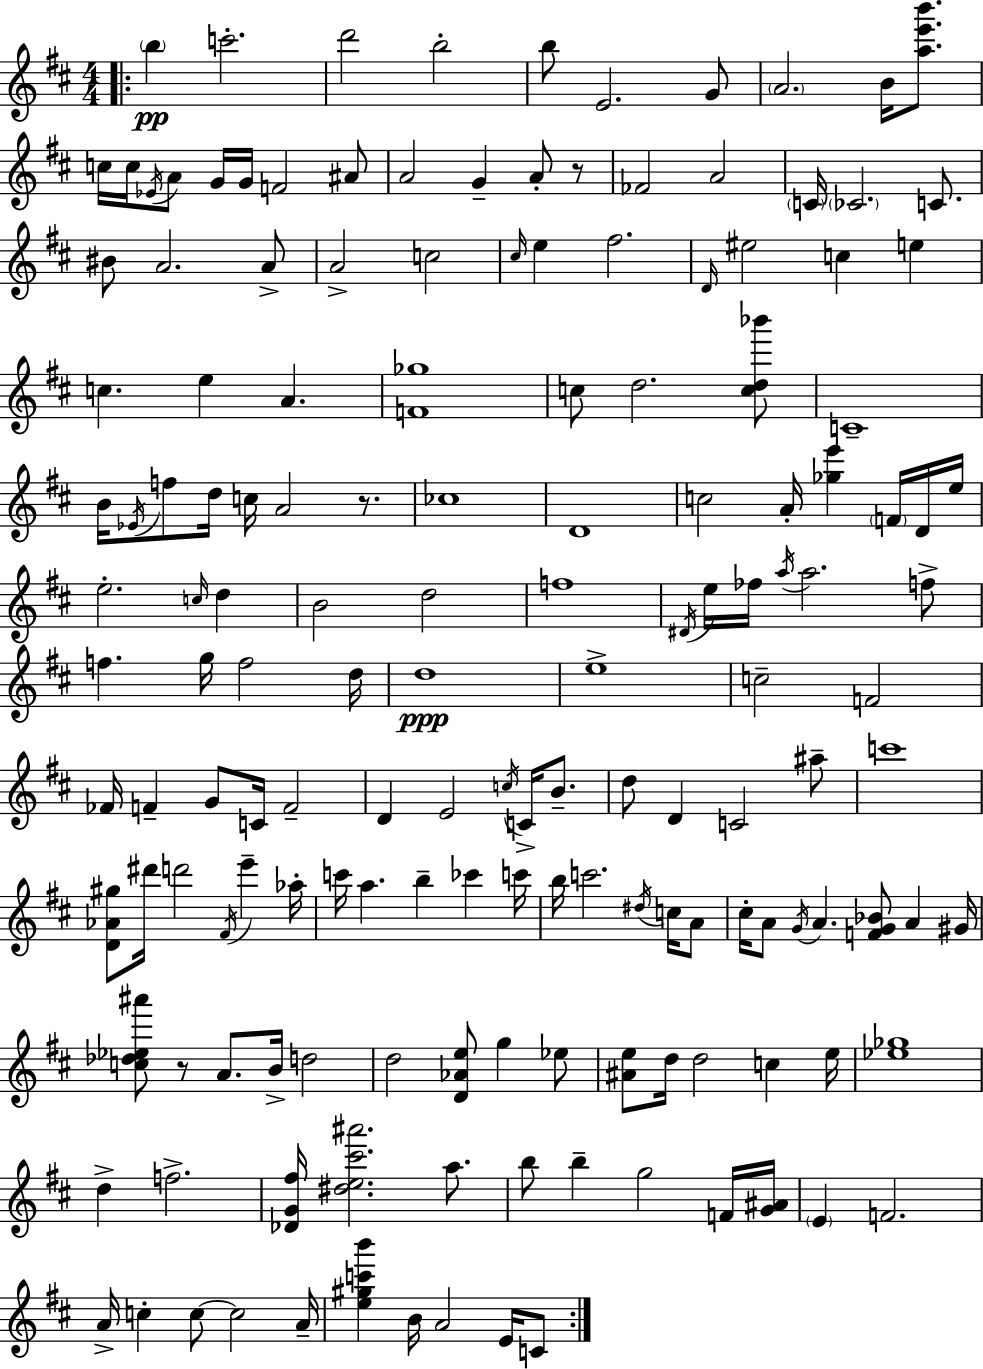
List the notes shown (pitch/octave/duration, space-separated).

B5/q C6/h. D6/h B5/h B5/e E4/h. G4/e A4/h. B4/s [A5,E6,B6]/e. C5/s C5/s {Eb4/s} A4/e G4/s G4/s F4/h A#4/e A4/h G4/q A4/e R/e Fb4/h A4/h C4/s Cb4/h. C4/e. B#4/e A4/h. A4/e A4/h C5/h {C#5/s} E5/q F#5/h. {D4/s} E#5/h C5/q E5/q C5/q. E5/q A4/q. [F4,Gb5]/w C5/e D5/h. [C5,D5,Bb6]/e C4/w B4/s {Eb4/s} F5/e D5/s C5/s A4/h R/e. Cb5/w D4/w C5/h A4/s [Gb5,E6]/q F4/s D4/s E5/s E5/h. {C5/s} D5/q B4/h D5/h F5/w {D#4/s} E5/s Fb5/s {A5/s} A5/h. F5/e F5/q. G5/s F5/h D5/s D5/w E5/w C5/h F4/h Fb4/s F4/q G4/e C4/s F4/h D4/q E4/h {C5/s} C4/s B4/e. D5/e D4/q C4/h A#5/e C6/w [D4,Ab4,G#5]/e D#6/s D6/h {F#4/s} E6/q Ab5/s C6/s A5/q. B5/q Cb6/q C6/s B5/s C6/h. {D#5/s} C5/s A4/e C#5/s A4/e {G4/s} A4/q. [F4,G4,Bb4]/e A4/q G#4/s [C5,Db5,Eb5,A#6]/e R/e A4/e. B4/s D5/h D5/h [D4,Ab4,E5]/e G5/q Eb5/e [A#4,E5]/e D5/s D5/h C5/q E5/s [Eb5,Gb5]/w D5/q F5/h. [Db4,G4,F#5]/s [D#5,E5,C#6,A#6]/h. A5/e. B5/e B5/q G5/h F4/s [G4,A#4]/s E4/q F4/h. A4/s C5/q C5/e C5/h A4/s [E5,G#5,C6,B6]/q B4/s A4/h E4/s C4/e